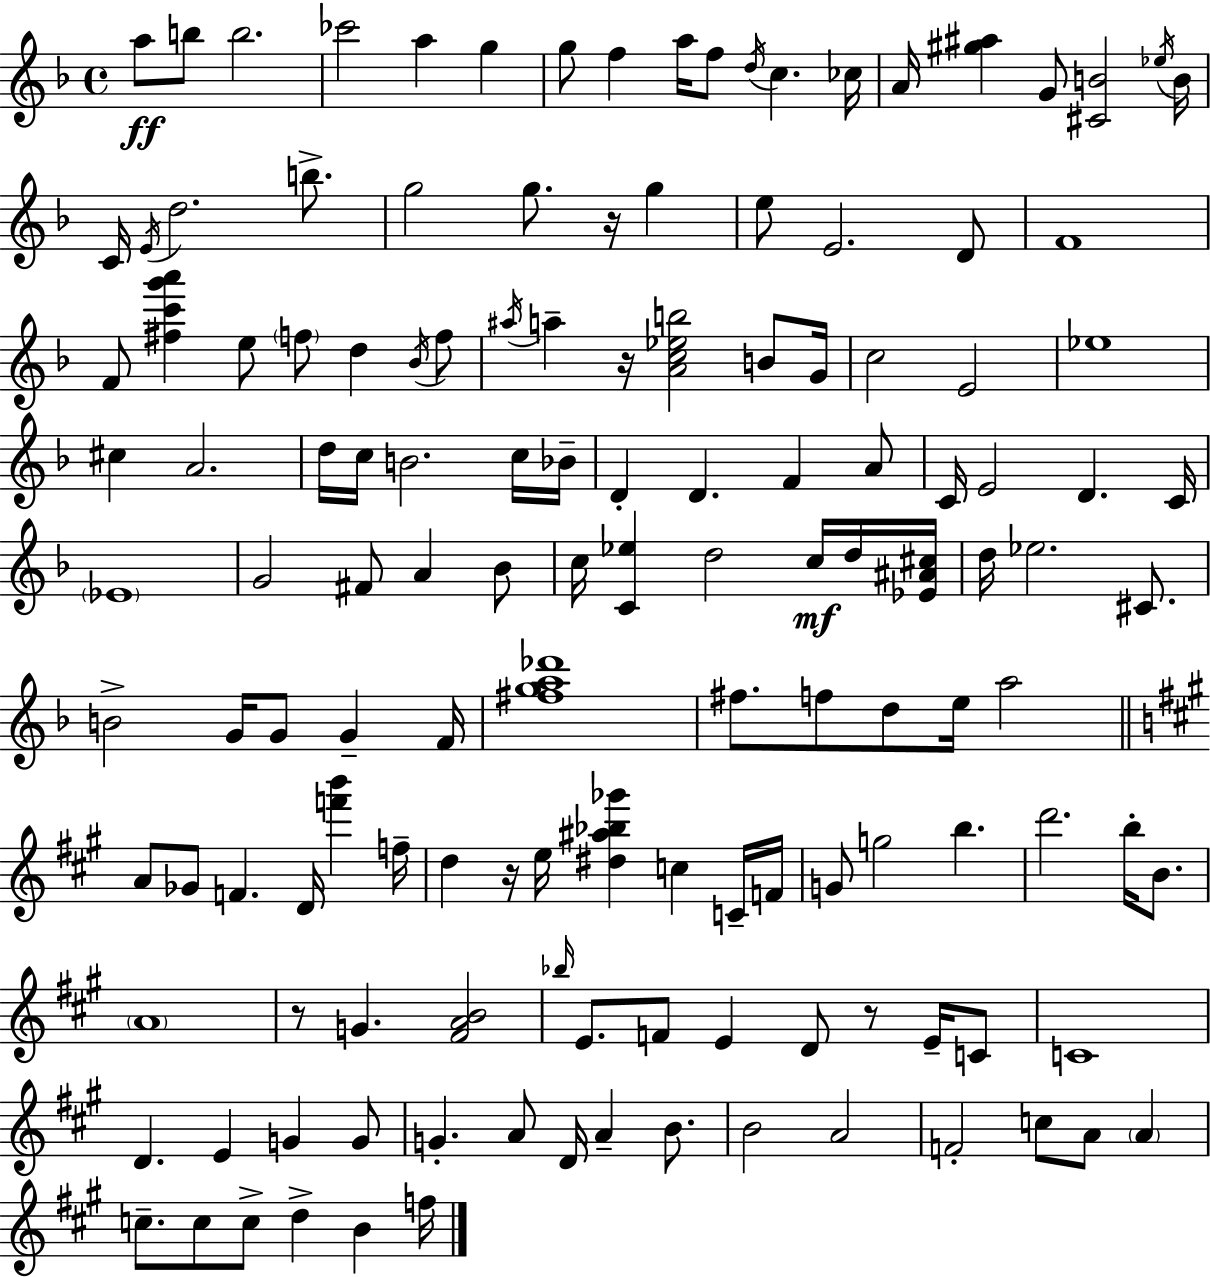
X:1
T:
M:C
L:1/8
K:Dm
!ff!a =b =b6 | _c'4 a2 g2 | g f2 a/2 f {/d/2} c3 _c/2 | A/2 [^g^a]2 =G [^C=B]4 {/_e/2} =B/2 |
C/2 {/E/2} d6 !accent!=b3/2 | g4 g3/2 z/2 g2 | e E6 D | F8 |
F [^fc'g'a']2 e =f d2 {/B/2} =f | {/^a/2} !tenuto!=a2 z/2 [=Ac_e=b]4 =B G/2 | c4 E4 | _e8 |
^c2 A6 | d/2 c/2 =B6 c/2 !tenuto!_B/2 | .D2 D3 F2 A | C/2 E4 D3 C/2 |
_E8 | G4 ^F A2 B | c/2 [C_e]2 d4 !mf!c/2 d/2 [_E^A^c]/2 | d/2 _e6 ^C3/2 |
!accent!=B4 G/2 G !tenuto!G2 F/2 | [^fga_d']8 | ^f3/2 =f d e/2 a4 ||
K:A
A _G =F3 D/2 [=f'b']2 !tenuto!=f/2 | d2 z/2 e/2 [^d^a_b_g']2 =c2 !tenuto!=C/2 =F/2 | =G =g4 b3 | d'6 .b/2 B3/2 |
A8 | z =G3 [FAB]4 | {_b/2} E3/2 =F E2 D z !tenuto!E/2 =C | =C8 |
D3 E2 =G2 =G | .=G3 A D/2 !tenuto!A2 B3/2 | B4 A4 | .=F4 =c A A2 |
!tenuto!=c3/2 =c !accent!=c !accent!d2 B2 =f/2 |]